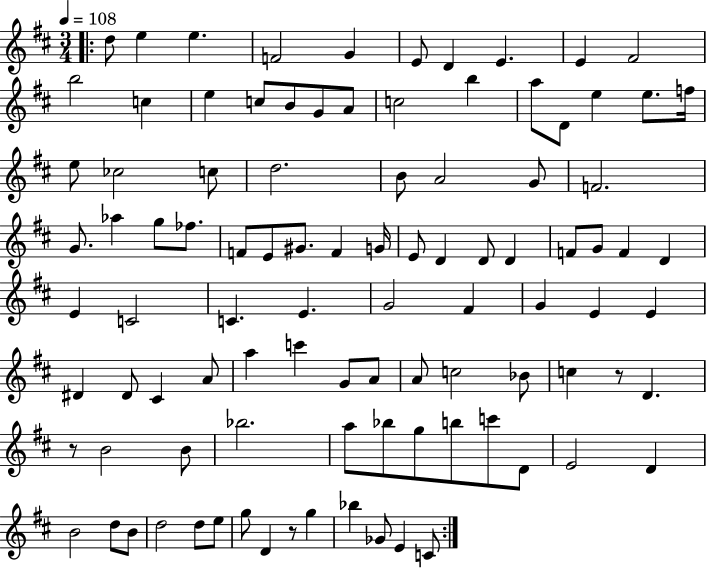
D5/e E5/q E5/q. F4/h G4/q E4/e D4/q E4/q. E4/q F#4/h B5/h C5/q E5/q C5/e B4/e G4/e A4/e C5/h B5/q A5/e D4/e E5/q E5/e. F5/s E5/e Cb5/h C5/e D5/h. B4/e A4/h G4/e F4/h. G4/e. Ab5/q G5/e Fb5/e. F4/e E4/e G#4/e. F4/q G4/s E4/e D4/q D4/e D4/q F4/e G4/e F4/q D4/q E4/q C4/h C4/q. E4/q. G4/h F#4/q G4/q E4/q E4/q D#4/q D#4/e C#4/q A4/e A5/q C6/q G4/e A4/e A4/e C5/h Bb4/e C5/q R/e D4/q. R/e B4/h B4/e Bb5/h. A5/e Bb5/e G5/e B5/e C6/e D4/e E4/h D4/q B4/h D5/e B4/e D5/h D5/e E5/e G5/e D4/q R/e G5/q Bb5/q Gb4/e E4/q C4/e